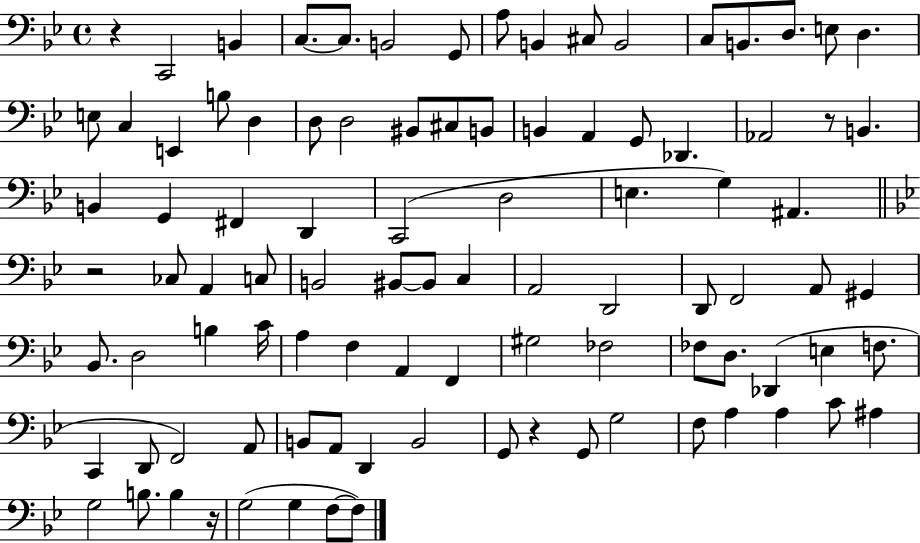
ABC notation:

X:1
T:
M:C
L:1/8
K:Bb clef=bass
z2 C,,4 =B,,2 | C,3/2- C,3/2 =B,,4 G,, | A, =B,,2 ^C, =B,,4 | C, =B,,3/2 D,3/2 =E, D,3 |
=E, C,2 =E,,2 =B, D,2 | D, D,4 ^B,, ^C, =B,, | =B,,2 A,,2 G,, _D,,3 | _A,,4 z =B,,3 |
=B,,2 G,,2 ^F,,2 D,,2 | (C,,4 D,4 | =E,3 G,2) ^A,,3 ||
K:Gm clef=bass
z4 _C, A,,2 =C, | =B,,4 ^B,,- ^B,, C,2 | A,,4 D,,4 | D,, F,,4 A,, ^G,,2 |
B,,3/2 D,4 =B,2 C/2 | A,2 F,2 A,,2 F,,2 | ^G,4 _F,4 | _F, D,3/2 (_D,,2 =E,2 =F,3/2 |
C,,2 D,, F,,4) A,, | =B,, A,, D,,2 =B,,4 | G,, z2 G,, G,4 | F, A,2 A,2 C ^A,2 |
G,4 =B,3/2 =B,2 z/2 | (G,4 G,2 F,- F,) |]